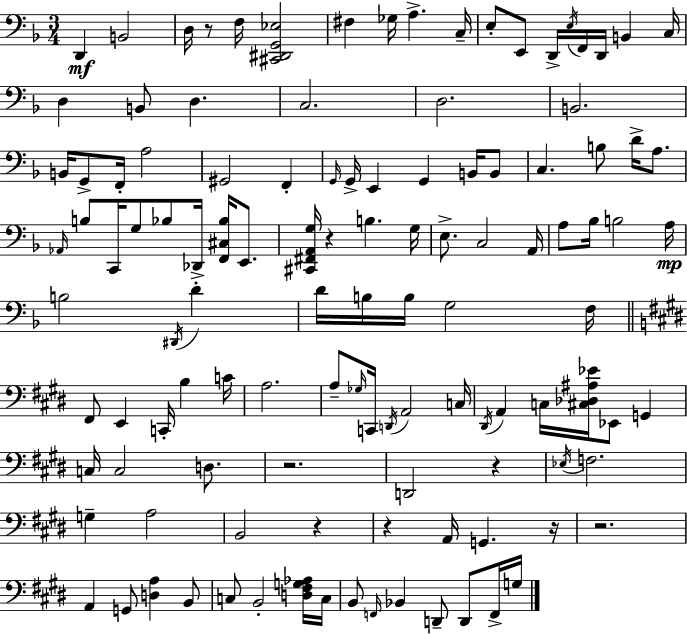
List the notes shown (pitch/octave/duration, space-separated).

D2/q B2/h D3/s R/e F3/s [C#2,D#2,G2,Eb3]/h F#3/q Gb3/s A3/q. C3/s E3/e E2/e D2/s {E3/s} F2/s D2/s B2/q C3/s D3/q B2/e D3/q. C3/h. D3/h. B2/h. B2/s G2/e F2/s A3/h G#2/h F2/q {G2/s} G2/s E2/q G2/q B2/s B2/e C3/q. B3/e D4/s A3/e. {Ab2/s} B3/e C2/s G3/e Bb3/e Db2/s [F2,C#3,Bb3]/s E2/e. [C#2,F#2,A2,G3]/s R/q B3/q. G3/s E3/e. C3/h A2/s A3/e Bb3/s B3/h A3/s B3/h {D#2/s} D4/q D4/s B3/s B3/s G3/h F3/s F#2/e E2/q C2/s B3/q C4/s A3/h. A3/e {Gb3/s} C2/s {D2/s} A2/h C3/s {D#2/s} A2/q C3/s [C#3,Db3,A#3,Eb4]/s Eb2/e G2/q C3/s C3/h D3/e. R/h. D2/h R/q {Eb3/s} F3/h. G3/q A3/h B2/h R/q R/q A2/s G2/q. R/s R/h. A2/q G2/e [D3,A3]/q B2/e C3/e B2/h [D3,F#3,G3,Ab3]/s C3/s B2/e {F2/s} Bb2/q D2/e D2/e F2/s G3/s